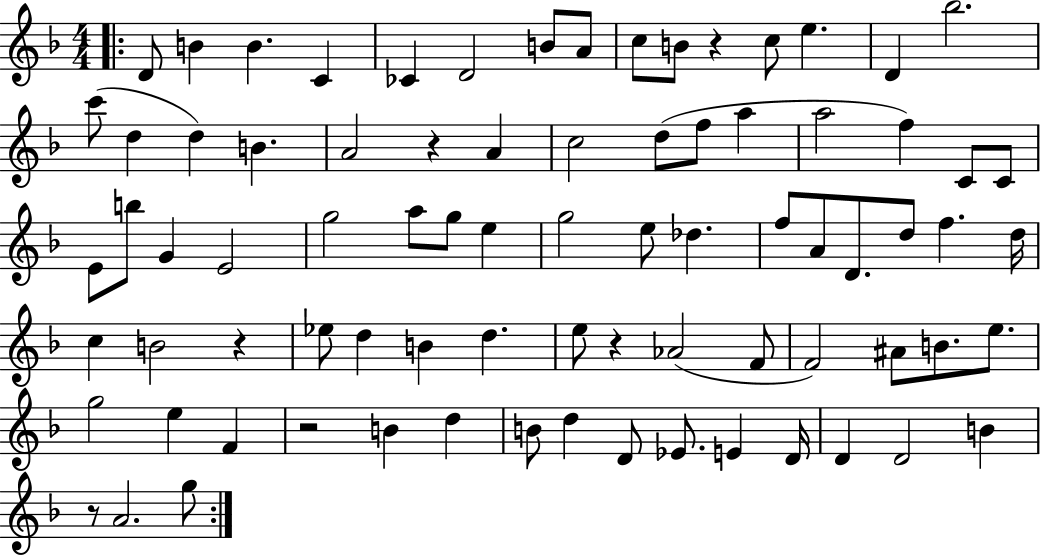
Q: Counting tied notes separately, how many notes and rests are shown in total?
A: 80